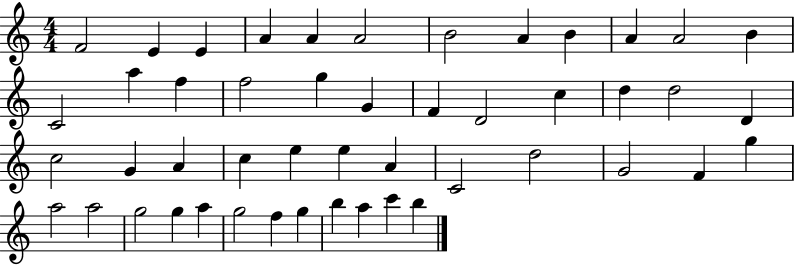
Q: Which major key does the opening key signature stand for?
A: C major